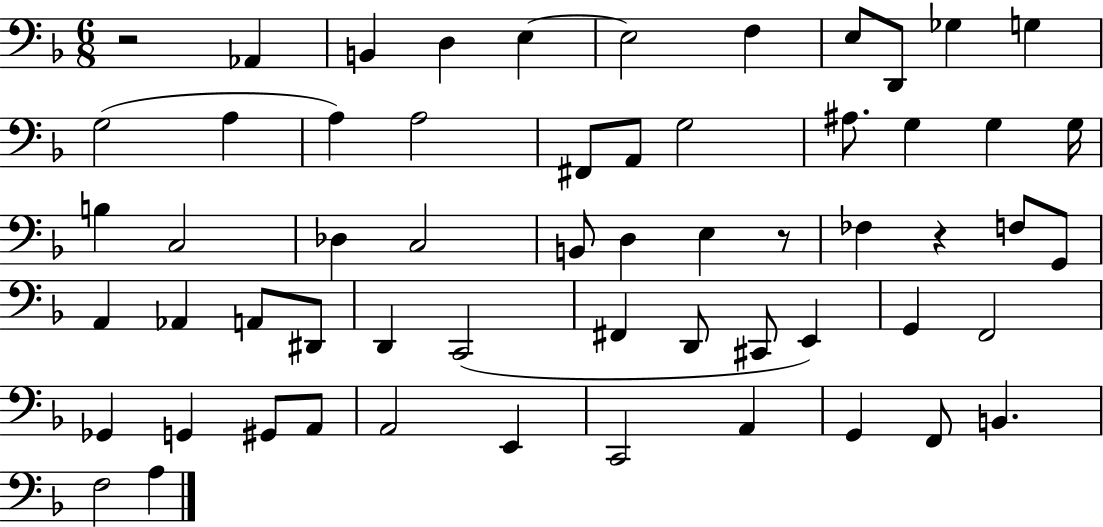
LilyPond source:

{
  \clef bass
  \numericTimeSignature
  \time 6/8
  \key f \major
  r2 aes,4 | b,4 d4 e4~ | e2 f4 | e8 d,8 ges4 g4 | \break g2( a4 | a4) a2 | fis,8 a,8 g2 | ais8. g4 g4 g16 | \break b4 c2 | des4 c2 | b,8 d4 e4 r8 | fes4 r4 f8 g,8 | \break a,4 aes,4 a,8 dis,8 | d,4 c,2( | fis,4 d,8 cis,8 e,4) | g,4 f,2 | \break ges,4 g,4 gis,8 a,8 | a,2 e,4 | c,2 a,4 | g,4 f,8 b,4. | \break f2 a4 | \bar "|."
}